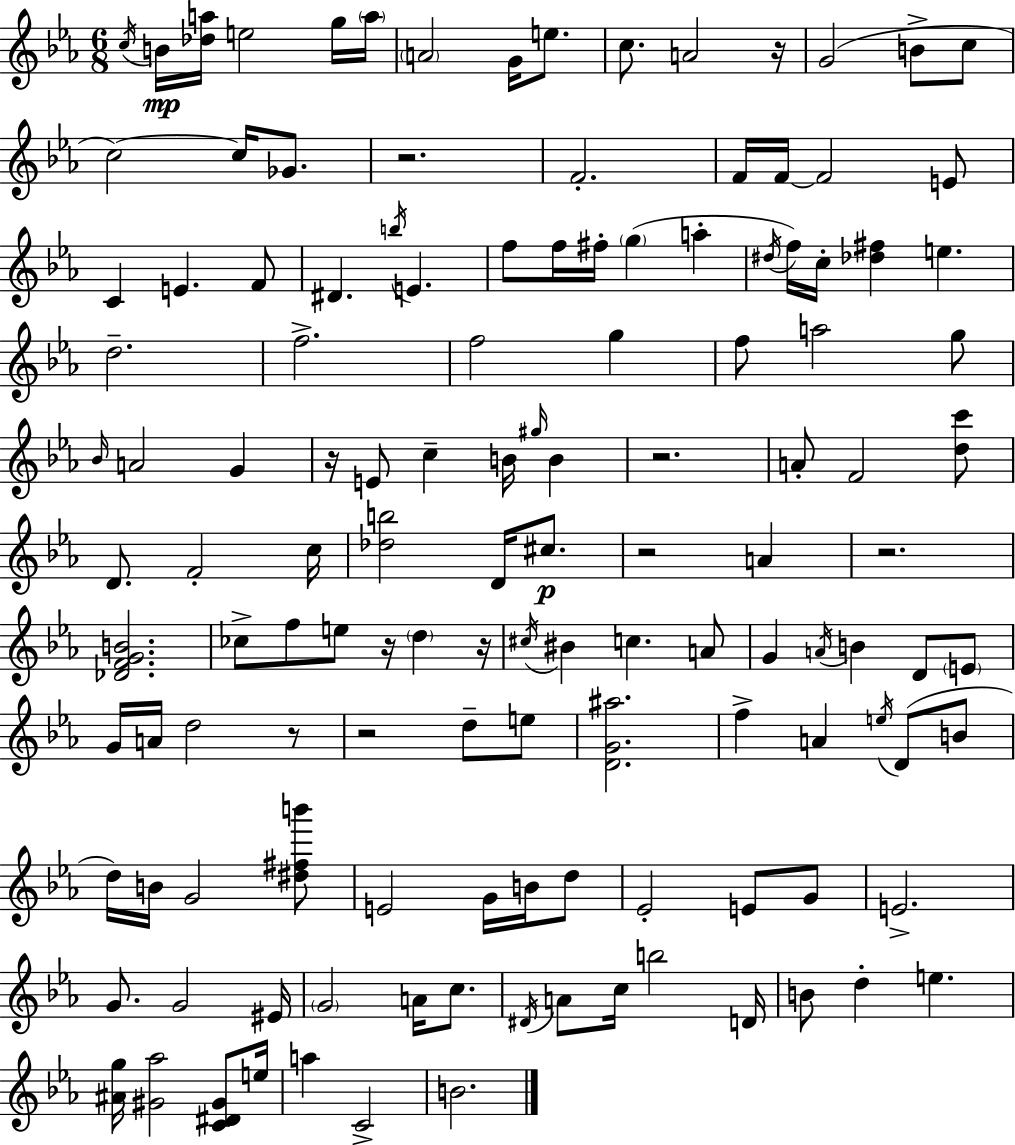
{C5/s} B4/s [Db5,A5]/s E5/h G5/s A5/s A4/h G4/s E5/e. C5/e. A4/h R/s G4/h B4/e C5/e C5/h C5/s Gb4/e. R/h. F4/h. F4/s F4/s F4/h E4/e C4/q E4/q. F4/e D#4/q. {B5/s} E4/q. F5/e F5/s F#5/s G5/q A5/q {D#5/s} F5/s C5/s [Db5,F#5]/q E5/q. D5/h. F5/h. F5/h G5/q F5/e A5/h G5/e {Bb4/s} A4/h G4/q R/s E4/e C5/q B4/s {G#5/s} B4/q R/h. A4/e F4/h [D5,C6]/e D4/e. F4/h C5/s [Db5,B5]/h D4/s C#5/e. R/h A4/q R/h. [Db4,F4,G4,B4]/h. Cb5/e F5/e E5/e R/s D5/q R/s {C#5/s} B#4/q C5/q. A4/e G4/q {A4/s} B4/q D4/e E4/e G4/s A4/s D5/h R/e R/h D5/e E5/e [D4,G4,A#5]/h. F5/q A4/q {E5/s} D4/e B4/e D5/s B4/s G4/h [D#5,F#5,B6]/e E4/h G4/s B4/s D5/e Eb4/h E4/e G4/e E4/h. G4/e. G4/h E#4/s G4/h A4/s C5/e. {D#4/s} A4/e C5/s B5/h D4/s B4/e D5/q E5/q. [A#4,G5]/s [G#4,Ab5]/h [C4,D#4,G#4]/e E5/s A5/q C4/h B4/h.